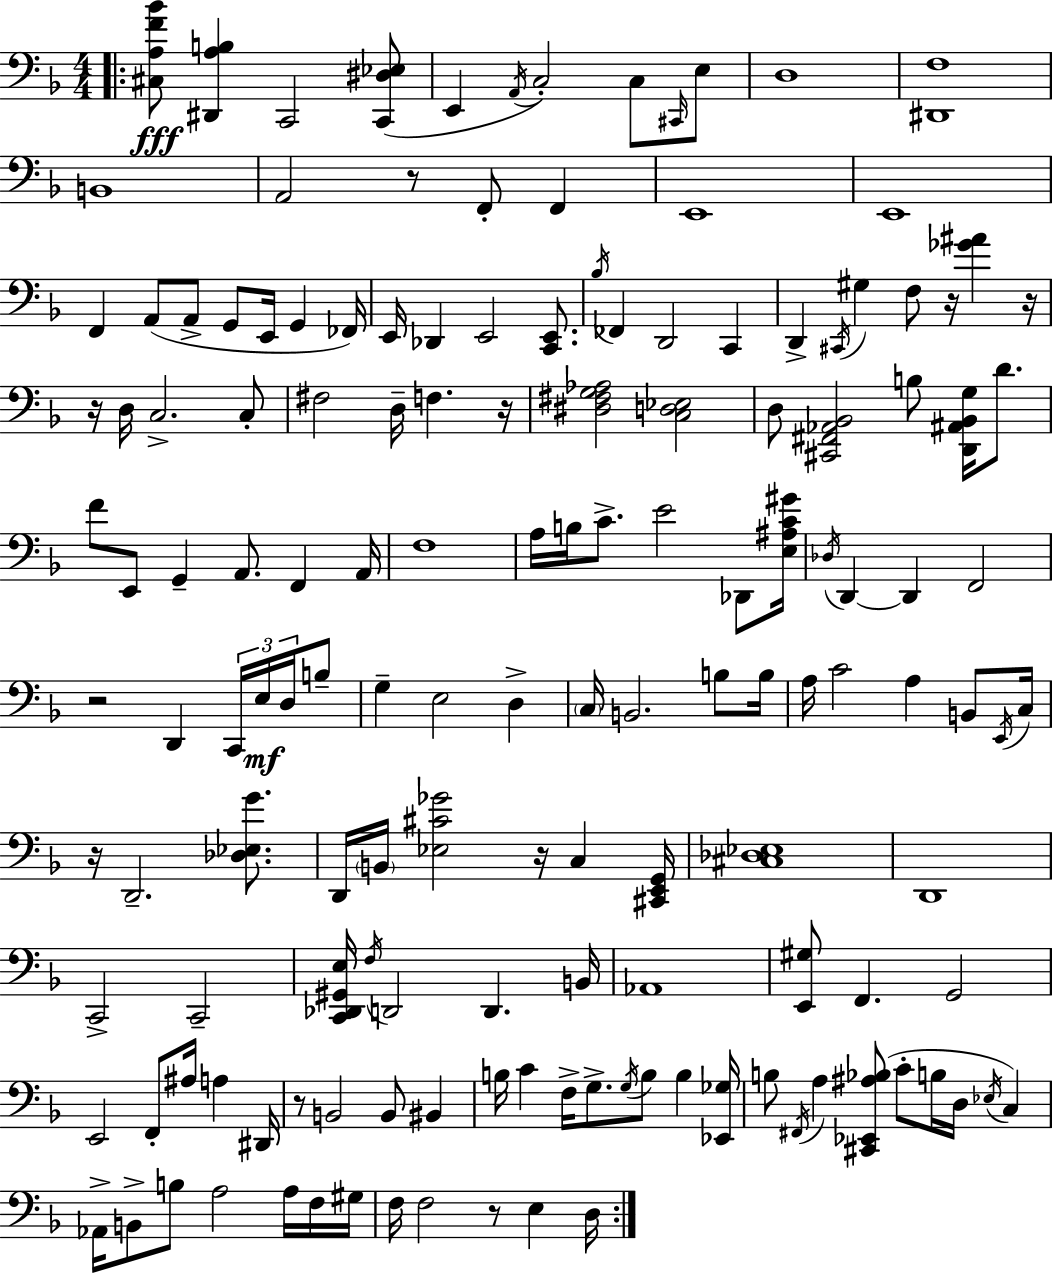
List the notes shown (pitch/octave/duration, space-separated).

[C#3,A3,F4,Bb4]/e [D#2,A3,B3]/q C2/h [C2,D#3,Eb3]/e E2/q {A2/s} C3/h C3/e {C#2/s} E3/e D3/w [D#2,F3]/w B2/w A2/h R/e F2/e F2/q E2/w E2/w F2/q A2/e A2/e G2/e E2/s G2/q Fb2/s E2/s Db2/q E2/h [C2,E2]/e. {Bb3/s} Fb2/q D2/h C2/q D2/q {C#2/s} G#3/q F3/e R/s [Gb4,A#4]/q R/s R/s D3/s C3/h. C3/e F#3/h D3/s F3/q. R/s [D#3,F#3,G3,Ab3]/h [C3,D3,Eb3]/h D3/e [C#2,F#2,Ab2,Bb2]/h B3/e [D2,A#2,Bb2,G3]/s D4/e. F4/e E2/e G2/q A2/e. F2/q A2/s F3/w A3/s B3/s C4/e. E4/h Db2/e [E3,A#3,C4,G#4]/s {Db3/s} D2/q D2/q F2/h R/h D2/q 3(C2/s E3/s D3/s) B3/e G3/q E3/h D3/q C3/s B2/h. B3/e B3/s A3/s C4/h A3/q B2/e {E2/s} C3/s R/s D2/h. [Db3,Eb3,G4]/e. D2/s B2/s [Eb3,C#4,Gb4]/h R/s C3/q [C#2,E2,G2]/s [C#3,Db3,Eb3]/w D2/w C2/h C2/h [C2,Db2,G#2,E3]/s {F3/s} D2/h D2/q. B2/s Ab2/w [E2,G#3]/e F2/q. G2/h E2/h F2/e A#3/s A3/q D#2/s R/e B2/h B2/e B#2/q B3/s C4/q F3/s G3/e. {G3/s} B3/e B3/q [Eb2,Gb3]/s B3/e {F#2/s} A3/q [C#2,Eb2,A#3,Bb3]/e C4/e B3/s D3/s {Eb3/s} C3/q Ab2/s B2/e B3/e A3/h A3/s F3/s G#3/s F3/s F3/h R/e E3/q D3/s